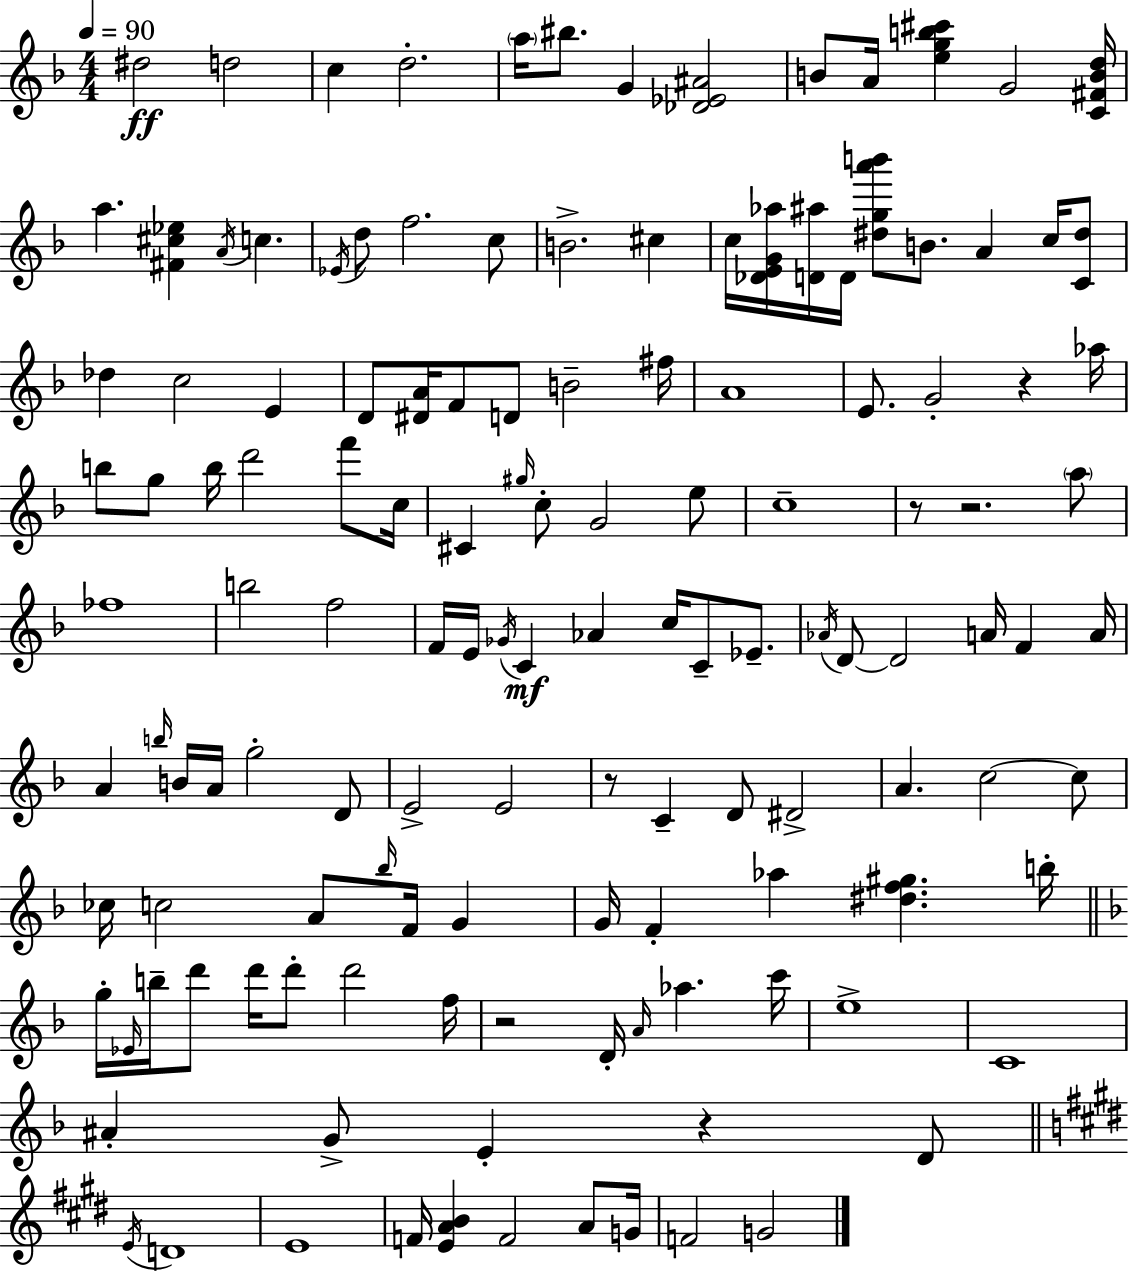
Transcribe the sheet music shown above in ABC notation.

X:1
T:
M:4/4
L:1/8
Q:1/4=90
K:Dm
!ff!^d4 =d4 | c2 .d6 | a/2 ^b3/2 G2 [_D_E^A]4 | =B A/2 [eg=b^c']2 G4 [=C^F=Bd]/2 |
a3 [^F^c_e]2 {/A/2} =c3 | {/_E/2} d f6 c | !accent!=B6 ^c2 | c/2 [_DEG_a]/2 [=D^a]/2 =D/2 [^dg=a'=b'] =B3/2 =A2 c/2 [C^d] |
_d2 c4 E2 | D [^DA]/2 F =D !tenuto!=B4 ^f/2 | A8 | E3/2 .G4 z2 _a/2 |
=b g =b/2 d'4 f' c/2 | ^C2 {^g/2} .=c =G4 e | !tenuto!c8 | z z6 a |
_f8 | =b4 f4 | F/2 E/2 {/_G/2} !mf!C2 _A2 c/2 !tenuto!C !tenuto!_E3/2 | {/_A/2} D- D4 =A/2 F2 =A/2 |
A2 {=b/2} =B/2 A/2 .g4 D | !accent!E4 E4 | z !tenuto!C2 D !accent!^D4 | A3 c4- c |
_c/2 =c4 A {b/2} F/2 G2 | G/2 .F2 _a2 [^df^g]3 .=b/2 ||
K:Dm
.g/2 {_E/2} !tenuto!=b/2 d' d'/2 .d' d'4 f/2 | z4 .D/2 {A/2} _a3 c'/2 | !accent!e8 | C8 |
.^A2 !accent!G .E2 z2 D ||
K:E
{/E/2} =D8 | E8 | =F/2 [EAB]2 =F4 A =G/2 | =F4 =G4 |]